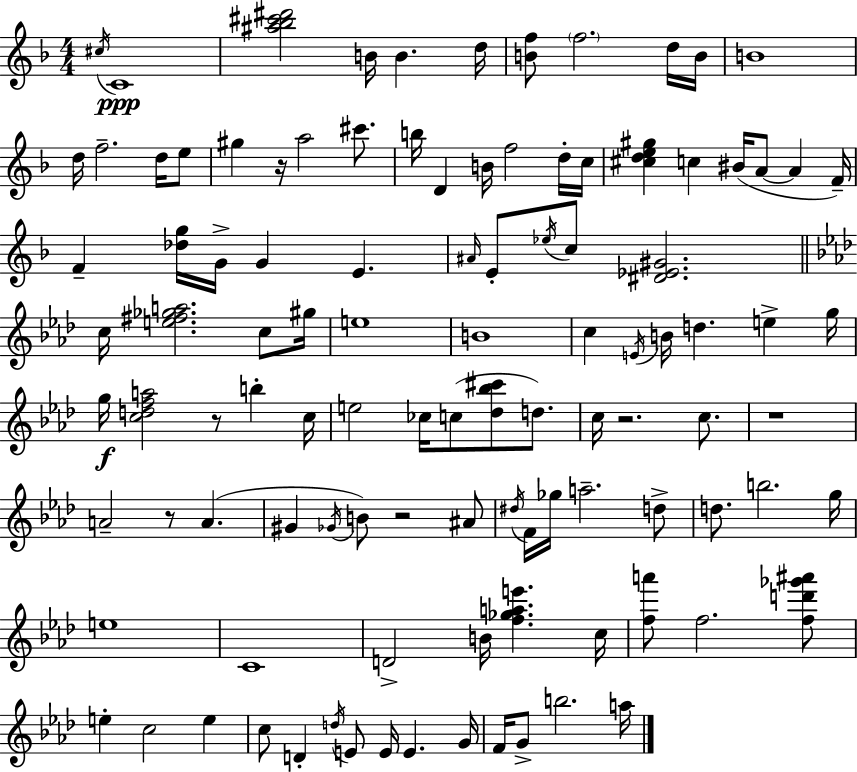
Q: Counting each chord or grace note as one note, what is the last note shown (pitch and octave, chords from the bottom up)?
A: A5